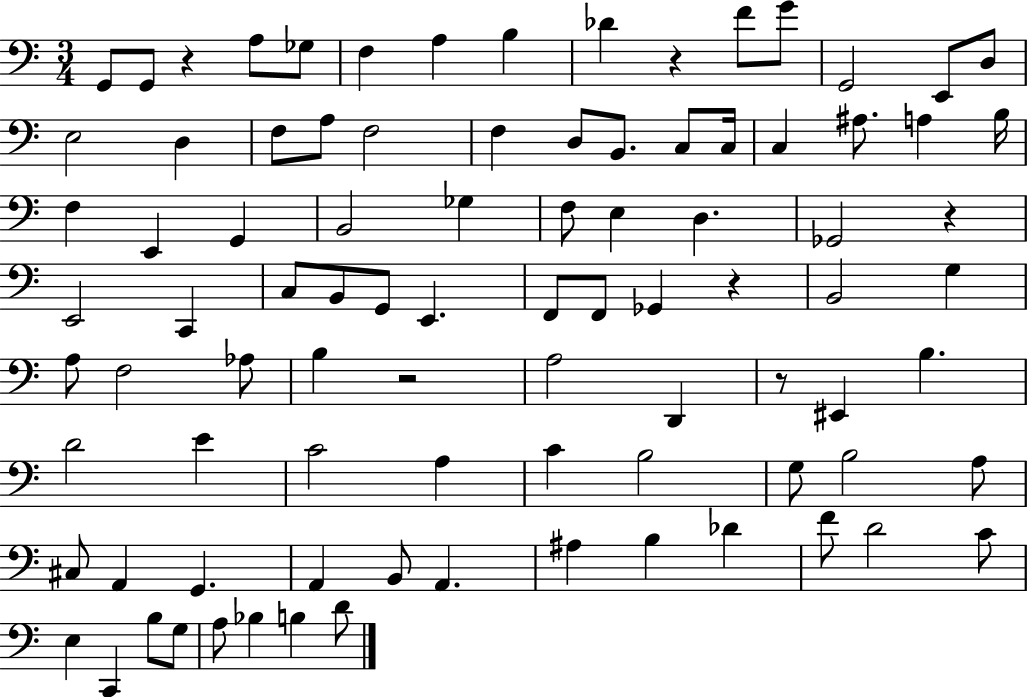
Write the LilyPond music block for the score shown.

{
  \clef bass
  \numericTimeSignature
  \time 3/4
  \key c \major
  g,8 g,8 r4 a8 ges8 | f4 a4 b4 | des'4 r4 f'8 g'8 | g,2 e,8 d8 | \break e2 d4 | f8 a8 f2 | f4 d8 b,8. c8 c16 | c4 ais8. a4 b16 | \break f4 e,4 g,4 | b,2 ges4 | f8 e4 d4. | ges,2 r4 | \break e,2 c,4 | c8 b,8 g,8 e,4. | f,8 f,8 ges,4 r4 | b,2 g4 | \break a8 f2 aes8 | b4 r2 | a2 d,4 | r8 eis,4 b4. | \break d'2 e'4 | c'2 a4 | c'4 b2 | g8 b2 a8 | \break cis8 a,4 g,4. | a,4 b,8 a,4. | ais4 b4 des'4 | f'8 d'2 c'8 | \break e4 c,4 b8 g8 | a8 bes4 b4 d'8 | \bar "|."
}